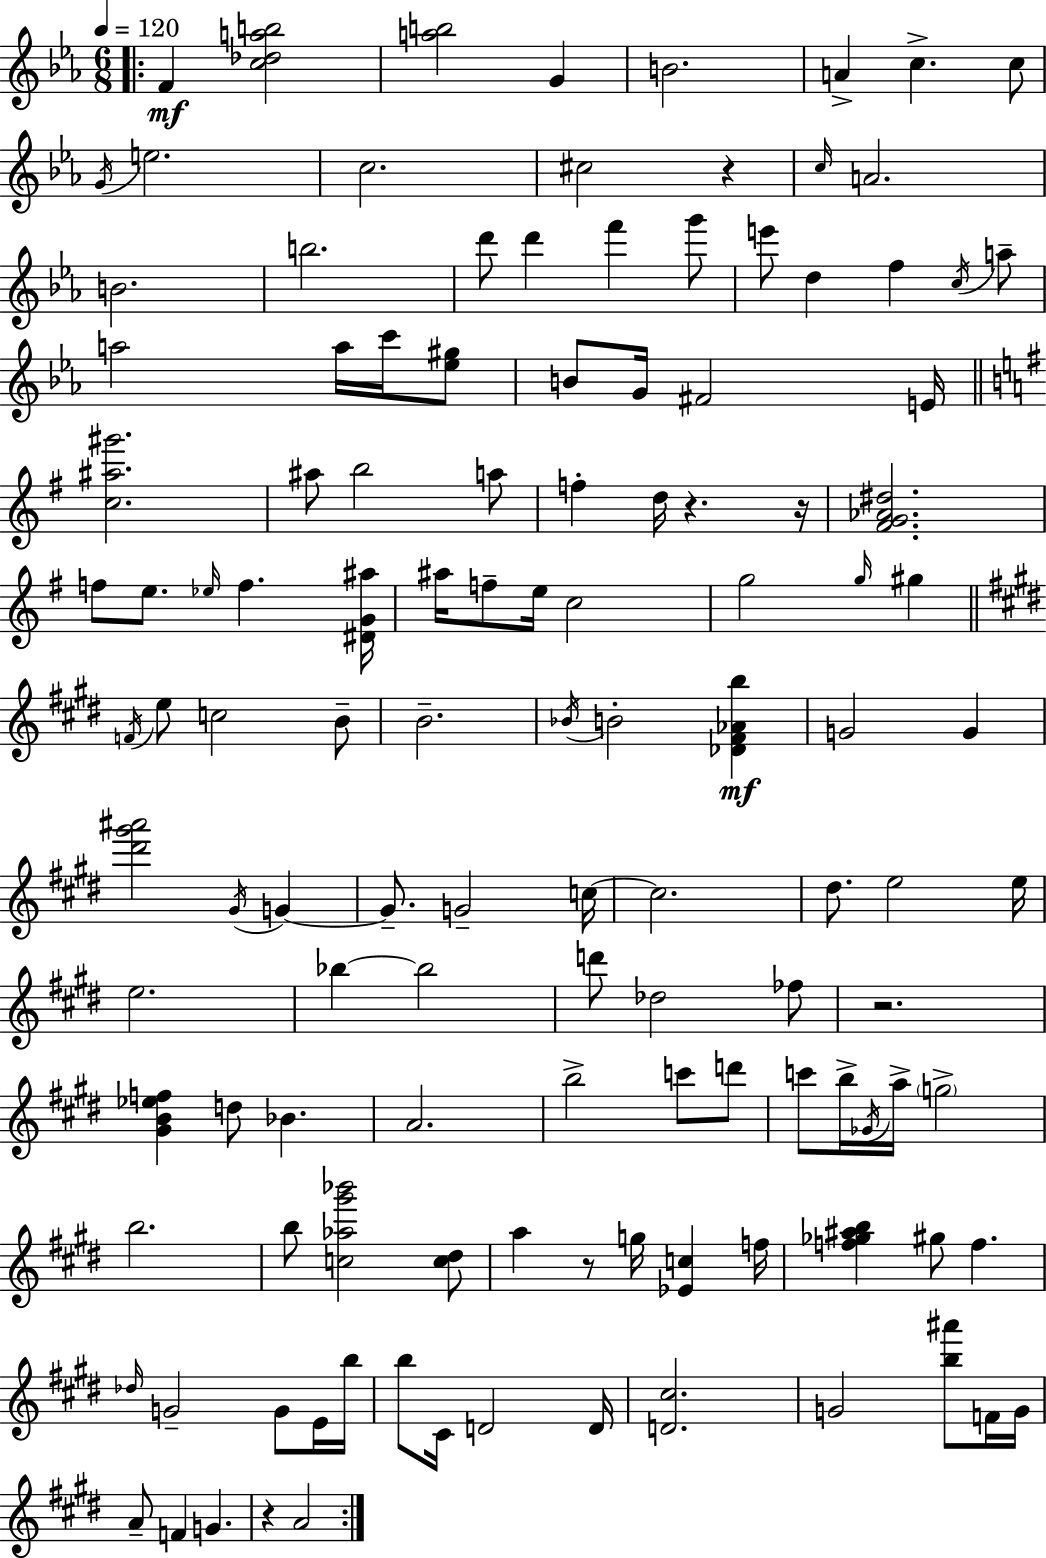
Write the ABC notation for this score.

X:1
T:
M:6/8
L:1/8
Q:1/4=120
K:Eb
|: !mf!F2 [c_d=a=b]4 | [=a=b]4 G2 | =B6 | !accent!=A2 !accent!c3 c |
{/G/2} =e6 | c6 | ^c4 z2 | {c/2} =A6 |
=B6 | =b6 | d' d'2 f'2 g' | =e' d2 f2 {/c/2} !tenuto!=a |
=a4 =a/2 c'/2 [e^g] | =B G/2 ^F4 =E/2 ||
K:Em
[c^a^g']6 | ^a b4 =a | .=f2 d/2 z3 z/2 | [FG_A^d]6 |
=f e3/2 {_e/2} =f3 [^DG^a]/2 | ^a/2 !tenuto!=f e/2 c4 | g4 {g/2} ^g2 ||
K:E
{/=F/2} e =c4 !tenuto!B | !tenuto!B6 | {/_B/2} .=B4 !mf![_DF_A=b]2 | =G4 =G2 |
[d'g'^a']4 {/G/2} =G2- | !tenuto!=G3/2 !tenuto!=G4 =c/2- | =c6 | d3/2 e4 e/2 |
e6 | _b2- _b4 | =d' _d4 _f | z6 |
[GB_e=f]2 =d _B3 | A6 | !accent!b4 =c' =d' | =c' !accent!b/2 {/_G/2} !accent!a/2 !accent!=g4 |
b6 | b [=c_ag'_b']4 [=cd] | a2 z =g/2 [_E=c]2 =f/2 | [=f_g^ab]2 ^g =f3 |
{_d/2} !tenuto!=G4 =G E/2 b/2 | b C/2 =D4 =D/2 | [=Dc]6 | =G4 [b^a'] =F/2 =G/2 |
!tenuto!A =F2 =G3 | z2 A4 :|